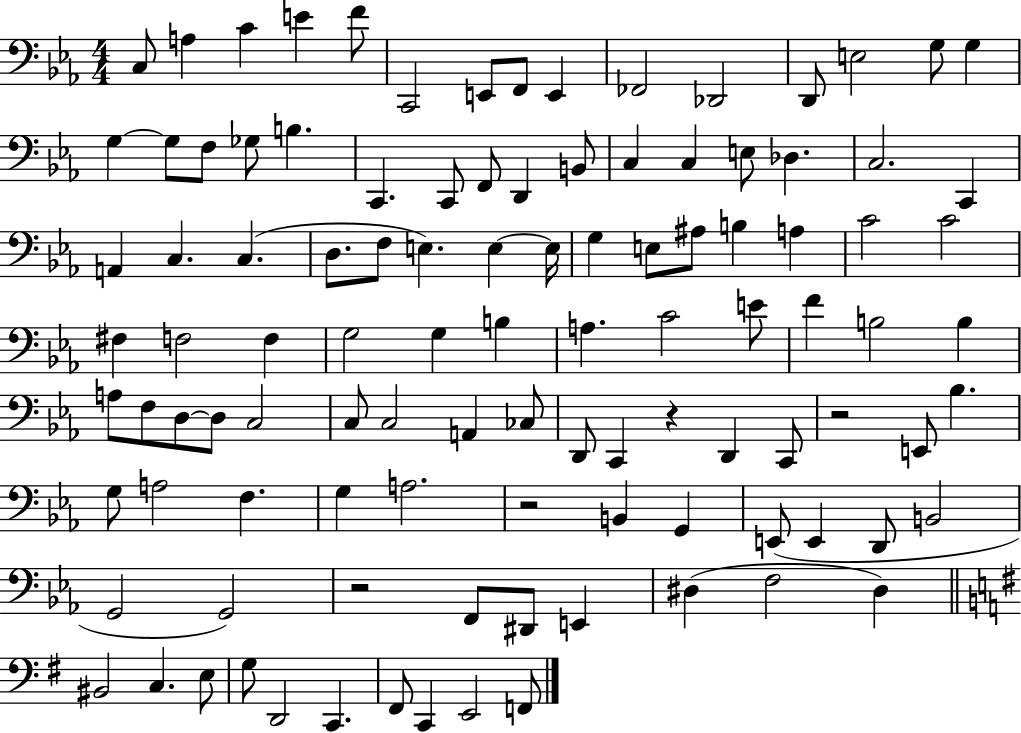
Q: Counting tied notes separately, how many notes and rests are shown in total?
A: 106